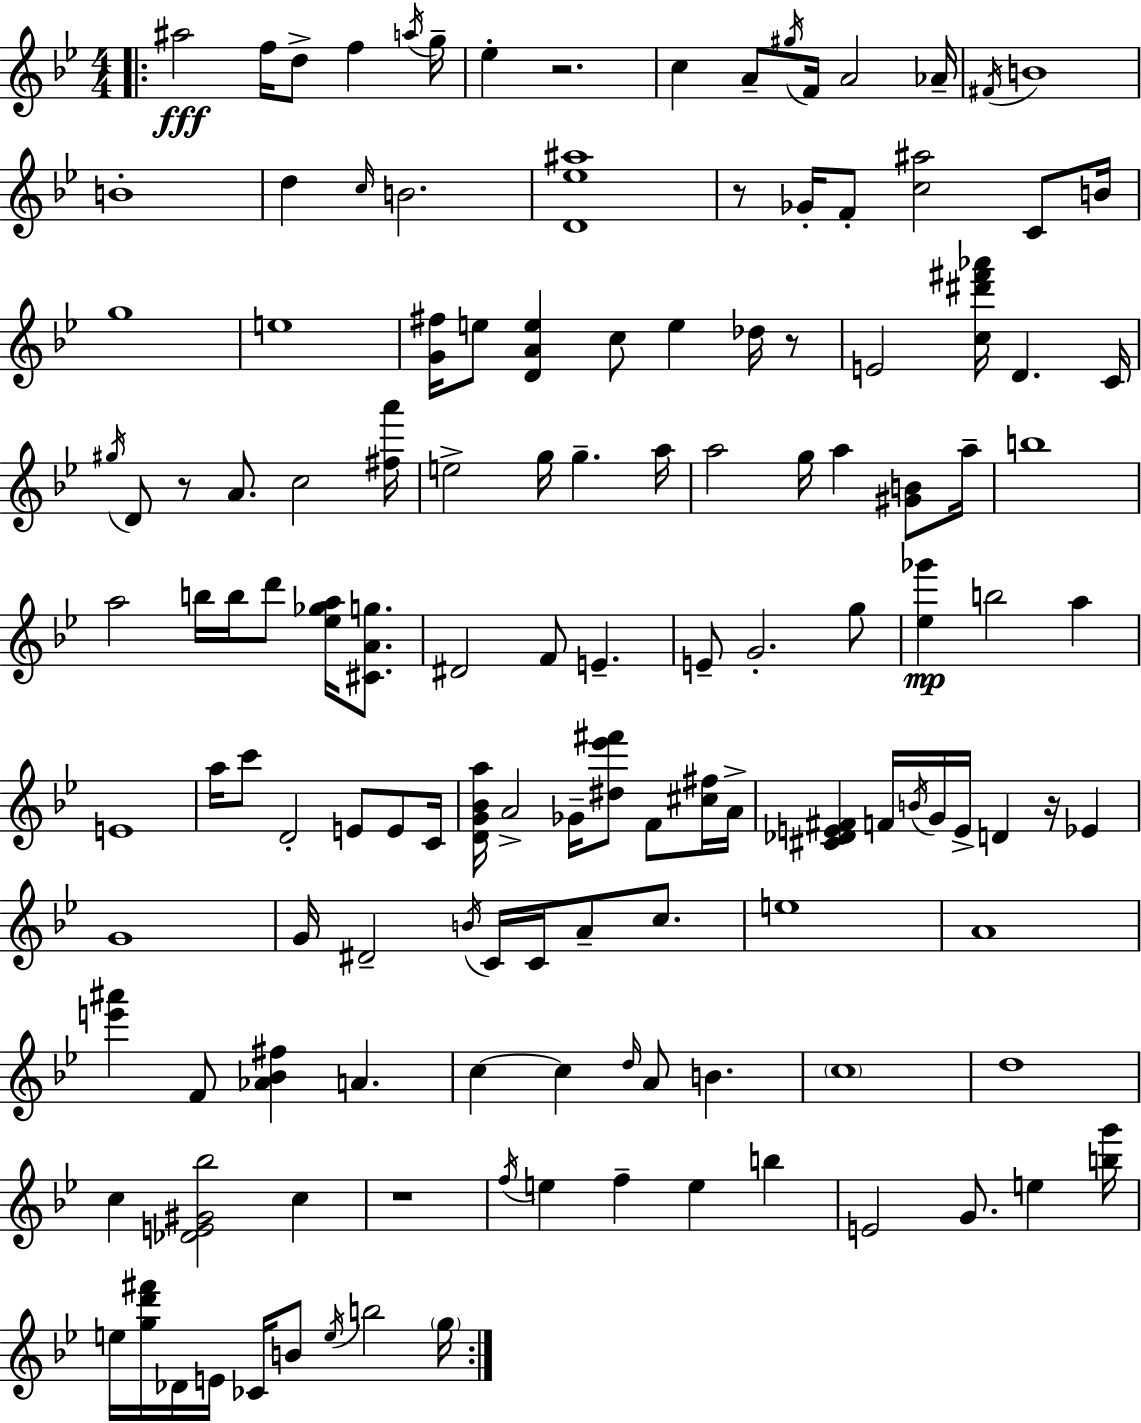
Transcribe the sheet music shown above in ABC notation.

X:1
T:
M:4/4
L:1/8
K:Gm
|: !fff!^a4 f/2 !accent!d f2 {/=a/2} !tenuto!g/2 | .e2 z6 | c2 !tenuto!A {/^g/2} F/2 A4 !tenuto!_A/2 | {/^F/2} =B8 |
.=B8 | d2 {c/2} =B6 | [De^a]8 | z ._G/2 .F [c^a]4 C =B/2 |
g8 | =e8 | [G^f]/2 =e [DA=e]2 c =e2 _d/2 z | =E4 [c^d'^f'_a']/2 =D3 C/2 |
{/^g/2} D z A3/2 c4 [^fa']/2 | !accent!=e4 g/2 !tenuto!g3 a/2 | a4 g/2 a2 [^G=B] !tenuto!a/2 | =b8 |
a4 =b/2 =b/2 d' [e_ga]/2 [^CA=g]3/2 | ^D4 F !tenuto!=E3 | !tenuto!=E .G6 g | !mp![e_g']2 =b4 a2 |
=E8 | a/2 c' .D4 =E =E C/2 | [DGBa]/2 !accent!A4 !tenuto!_G/2 [^de'^f'] =F [^c^f]/2 !accent!A/2 | [^C_D=E^F]2 =F/2 {/=B/2} G/2 !accent!=E/2 =D2 z/2 _E2 |
G8 | G/2 !tenuto!^D4 {/=B/2} C/2 C/2 !tenuto!A c3/2 | =e8 | A8 |
[=e'^a']2 F [_AB^f]2 =A3 | c2- c2 {d/2} A =B3 | c8 | d8 |
c2 [_D=E^Gb]4 c2 | z8 | {/f/2} =e2 !tenuto!f2 =e2 =b2 | =E4 G3/2 =e2 [=bg']/2 |
=e/2 [gd'^f']/2 _D/2 =E/2 _C/2 =B {/=e/2} =b4 g/2 :|